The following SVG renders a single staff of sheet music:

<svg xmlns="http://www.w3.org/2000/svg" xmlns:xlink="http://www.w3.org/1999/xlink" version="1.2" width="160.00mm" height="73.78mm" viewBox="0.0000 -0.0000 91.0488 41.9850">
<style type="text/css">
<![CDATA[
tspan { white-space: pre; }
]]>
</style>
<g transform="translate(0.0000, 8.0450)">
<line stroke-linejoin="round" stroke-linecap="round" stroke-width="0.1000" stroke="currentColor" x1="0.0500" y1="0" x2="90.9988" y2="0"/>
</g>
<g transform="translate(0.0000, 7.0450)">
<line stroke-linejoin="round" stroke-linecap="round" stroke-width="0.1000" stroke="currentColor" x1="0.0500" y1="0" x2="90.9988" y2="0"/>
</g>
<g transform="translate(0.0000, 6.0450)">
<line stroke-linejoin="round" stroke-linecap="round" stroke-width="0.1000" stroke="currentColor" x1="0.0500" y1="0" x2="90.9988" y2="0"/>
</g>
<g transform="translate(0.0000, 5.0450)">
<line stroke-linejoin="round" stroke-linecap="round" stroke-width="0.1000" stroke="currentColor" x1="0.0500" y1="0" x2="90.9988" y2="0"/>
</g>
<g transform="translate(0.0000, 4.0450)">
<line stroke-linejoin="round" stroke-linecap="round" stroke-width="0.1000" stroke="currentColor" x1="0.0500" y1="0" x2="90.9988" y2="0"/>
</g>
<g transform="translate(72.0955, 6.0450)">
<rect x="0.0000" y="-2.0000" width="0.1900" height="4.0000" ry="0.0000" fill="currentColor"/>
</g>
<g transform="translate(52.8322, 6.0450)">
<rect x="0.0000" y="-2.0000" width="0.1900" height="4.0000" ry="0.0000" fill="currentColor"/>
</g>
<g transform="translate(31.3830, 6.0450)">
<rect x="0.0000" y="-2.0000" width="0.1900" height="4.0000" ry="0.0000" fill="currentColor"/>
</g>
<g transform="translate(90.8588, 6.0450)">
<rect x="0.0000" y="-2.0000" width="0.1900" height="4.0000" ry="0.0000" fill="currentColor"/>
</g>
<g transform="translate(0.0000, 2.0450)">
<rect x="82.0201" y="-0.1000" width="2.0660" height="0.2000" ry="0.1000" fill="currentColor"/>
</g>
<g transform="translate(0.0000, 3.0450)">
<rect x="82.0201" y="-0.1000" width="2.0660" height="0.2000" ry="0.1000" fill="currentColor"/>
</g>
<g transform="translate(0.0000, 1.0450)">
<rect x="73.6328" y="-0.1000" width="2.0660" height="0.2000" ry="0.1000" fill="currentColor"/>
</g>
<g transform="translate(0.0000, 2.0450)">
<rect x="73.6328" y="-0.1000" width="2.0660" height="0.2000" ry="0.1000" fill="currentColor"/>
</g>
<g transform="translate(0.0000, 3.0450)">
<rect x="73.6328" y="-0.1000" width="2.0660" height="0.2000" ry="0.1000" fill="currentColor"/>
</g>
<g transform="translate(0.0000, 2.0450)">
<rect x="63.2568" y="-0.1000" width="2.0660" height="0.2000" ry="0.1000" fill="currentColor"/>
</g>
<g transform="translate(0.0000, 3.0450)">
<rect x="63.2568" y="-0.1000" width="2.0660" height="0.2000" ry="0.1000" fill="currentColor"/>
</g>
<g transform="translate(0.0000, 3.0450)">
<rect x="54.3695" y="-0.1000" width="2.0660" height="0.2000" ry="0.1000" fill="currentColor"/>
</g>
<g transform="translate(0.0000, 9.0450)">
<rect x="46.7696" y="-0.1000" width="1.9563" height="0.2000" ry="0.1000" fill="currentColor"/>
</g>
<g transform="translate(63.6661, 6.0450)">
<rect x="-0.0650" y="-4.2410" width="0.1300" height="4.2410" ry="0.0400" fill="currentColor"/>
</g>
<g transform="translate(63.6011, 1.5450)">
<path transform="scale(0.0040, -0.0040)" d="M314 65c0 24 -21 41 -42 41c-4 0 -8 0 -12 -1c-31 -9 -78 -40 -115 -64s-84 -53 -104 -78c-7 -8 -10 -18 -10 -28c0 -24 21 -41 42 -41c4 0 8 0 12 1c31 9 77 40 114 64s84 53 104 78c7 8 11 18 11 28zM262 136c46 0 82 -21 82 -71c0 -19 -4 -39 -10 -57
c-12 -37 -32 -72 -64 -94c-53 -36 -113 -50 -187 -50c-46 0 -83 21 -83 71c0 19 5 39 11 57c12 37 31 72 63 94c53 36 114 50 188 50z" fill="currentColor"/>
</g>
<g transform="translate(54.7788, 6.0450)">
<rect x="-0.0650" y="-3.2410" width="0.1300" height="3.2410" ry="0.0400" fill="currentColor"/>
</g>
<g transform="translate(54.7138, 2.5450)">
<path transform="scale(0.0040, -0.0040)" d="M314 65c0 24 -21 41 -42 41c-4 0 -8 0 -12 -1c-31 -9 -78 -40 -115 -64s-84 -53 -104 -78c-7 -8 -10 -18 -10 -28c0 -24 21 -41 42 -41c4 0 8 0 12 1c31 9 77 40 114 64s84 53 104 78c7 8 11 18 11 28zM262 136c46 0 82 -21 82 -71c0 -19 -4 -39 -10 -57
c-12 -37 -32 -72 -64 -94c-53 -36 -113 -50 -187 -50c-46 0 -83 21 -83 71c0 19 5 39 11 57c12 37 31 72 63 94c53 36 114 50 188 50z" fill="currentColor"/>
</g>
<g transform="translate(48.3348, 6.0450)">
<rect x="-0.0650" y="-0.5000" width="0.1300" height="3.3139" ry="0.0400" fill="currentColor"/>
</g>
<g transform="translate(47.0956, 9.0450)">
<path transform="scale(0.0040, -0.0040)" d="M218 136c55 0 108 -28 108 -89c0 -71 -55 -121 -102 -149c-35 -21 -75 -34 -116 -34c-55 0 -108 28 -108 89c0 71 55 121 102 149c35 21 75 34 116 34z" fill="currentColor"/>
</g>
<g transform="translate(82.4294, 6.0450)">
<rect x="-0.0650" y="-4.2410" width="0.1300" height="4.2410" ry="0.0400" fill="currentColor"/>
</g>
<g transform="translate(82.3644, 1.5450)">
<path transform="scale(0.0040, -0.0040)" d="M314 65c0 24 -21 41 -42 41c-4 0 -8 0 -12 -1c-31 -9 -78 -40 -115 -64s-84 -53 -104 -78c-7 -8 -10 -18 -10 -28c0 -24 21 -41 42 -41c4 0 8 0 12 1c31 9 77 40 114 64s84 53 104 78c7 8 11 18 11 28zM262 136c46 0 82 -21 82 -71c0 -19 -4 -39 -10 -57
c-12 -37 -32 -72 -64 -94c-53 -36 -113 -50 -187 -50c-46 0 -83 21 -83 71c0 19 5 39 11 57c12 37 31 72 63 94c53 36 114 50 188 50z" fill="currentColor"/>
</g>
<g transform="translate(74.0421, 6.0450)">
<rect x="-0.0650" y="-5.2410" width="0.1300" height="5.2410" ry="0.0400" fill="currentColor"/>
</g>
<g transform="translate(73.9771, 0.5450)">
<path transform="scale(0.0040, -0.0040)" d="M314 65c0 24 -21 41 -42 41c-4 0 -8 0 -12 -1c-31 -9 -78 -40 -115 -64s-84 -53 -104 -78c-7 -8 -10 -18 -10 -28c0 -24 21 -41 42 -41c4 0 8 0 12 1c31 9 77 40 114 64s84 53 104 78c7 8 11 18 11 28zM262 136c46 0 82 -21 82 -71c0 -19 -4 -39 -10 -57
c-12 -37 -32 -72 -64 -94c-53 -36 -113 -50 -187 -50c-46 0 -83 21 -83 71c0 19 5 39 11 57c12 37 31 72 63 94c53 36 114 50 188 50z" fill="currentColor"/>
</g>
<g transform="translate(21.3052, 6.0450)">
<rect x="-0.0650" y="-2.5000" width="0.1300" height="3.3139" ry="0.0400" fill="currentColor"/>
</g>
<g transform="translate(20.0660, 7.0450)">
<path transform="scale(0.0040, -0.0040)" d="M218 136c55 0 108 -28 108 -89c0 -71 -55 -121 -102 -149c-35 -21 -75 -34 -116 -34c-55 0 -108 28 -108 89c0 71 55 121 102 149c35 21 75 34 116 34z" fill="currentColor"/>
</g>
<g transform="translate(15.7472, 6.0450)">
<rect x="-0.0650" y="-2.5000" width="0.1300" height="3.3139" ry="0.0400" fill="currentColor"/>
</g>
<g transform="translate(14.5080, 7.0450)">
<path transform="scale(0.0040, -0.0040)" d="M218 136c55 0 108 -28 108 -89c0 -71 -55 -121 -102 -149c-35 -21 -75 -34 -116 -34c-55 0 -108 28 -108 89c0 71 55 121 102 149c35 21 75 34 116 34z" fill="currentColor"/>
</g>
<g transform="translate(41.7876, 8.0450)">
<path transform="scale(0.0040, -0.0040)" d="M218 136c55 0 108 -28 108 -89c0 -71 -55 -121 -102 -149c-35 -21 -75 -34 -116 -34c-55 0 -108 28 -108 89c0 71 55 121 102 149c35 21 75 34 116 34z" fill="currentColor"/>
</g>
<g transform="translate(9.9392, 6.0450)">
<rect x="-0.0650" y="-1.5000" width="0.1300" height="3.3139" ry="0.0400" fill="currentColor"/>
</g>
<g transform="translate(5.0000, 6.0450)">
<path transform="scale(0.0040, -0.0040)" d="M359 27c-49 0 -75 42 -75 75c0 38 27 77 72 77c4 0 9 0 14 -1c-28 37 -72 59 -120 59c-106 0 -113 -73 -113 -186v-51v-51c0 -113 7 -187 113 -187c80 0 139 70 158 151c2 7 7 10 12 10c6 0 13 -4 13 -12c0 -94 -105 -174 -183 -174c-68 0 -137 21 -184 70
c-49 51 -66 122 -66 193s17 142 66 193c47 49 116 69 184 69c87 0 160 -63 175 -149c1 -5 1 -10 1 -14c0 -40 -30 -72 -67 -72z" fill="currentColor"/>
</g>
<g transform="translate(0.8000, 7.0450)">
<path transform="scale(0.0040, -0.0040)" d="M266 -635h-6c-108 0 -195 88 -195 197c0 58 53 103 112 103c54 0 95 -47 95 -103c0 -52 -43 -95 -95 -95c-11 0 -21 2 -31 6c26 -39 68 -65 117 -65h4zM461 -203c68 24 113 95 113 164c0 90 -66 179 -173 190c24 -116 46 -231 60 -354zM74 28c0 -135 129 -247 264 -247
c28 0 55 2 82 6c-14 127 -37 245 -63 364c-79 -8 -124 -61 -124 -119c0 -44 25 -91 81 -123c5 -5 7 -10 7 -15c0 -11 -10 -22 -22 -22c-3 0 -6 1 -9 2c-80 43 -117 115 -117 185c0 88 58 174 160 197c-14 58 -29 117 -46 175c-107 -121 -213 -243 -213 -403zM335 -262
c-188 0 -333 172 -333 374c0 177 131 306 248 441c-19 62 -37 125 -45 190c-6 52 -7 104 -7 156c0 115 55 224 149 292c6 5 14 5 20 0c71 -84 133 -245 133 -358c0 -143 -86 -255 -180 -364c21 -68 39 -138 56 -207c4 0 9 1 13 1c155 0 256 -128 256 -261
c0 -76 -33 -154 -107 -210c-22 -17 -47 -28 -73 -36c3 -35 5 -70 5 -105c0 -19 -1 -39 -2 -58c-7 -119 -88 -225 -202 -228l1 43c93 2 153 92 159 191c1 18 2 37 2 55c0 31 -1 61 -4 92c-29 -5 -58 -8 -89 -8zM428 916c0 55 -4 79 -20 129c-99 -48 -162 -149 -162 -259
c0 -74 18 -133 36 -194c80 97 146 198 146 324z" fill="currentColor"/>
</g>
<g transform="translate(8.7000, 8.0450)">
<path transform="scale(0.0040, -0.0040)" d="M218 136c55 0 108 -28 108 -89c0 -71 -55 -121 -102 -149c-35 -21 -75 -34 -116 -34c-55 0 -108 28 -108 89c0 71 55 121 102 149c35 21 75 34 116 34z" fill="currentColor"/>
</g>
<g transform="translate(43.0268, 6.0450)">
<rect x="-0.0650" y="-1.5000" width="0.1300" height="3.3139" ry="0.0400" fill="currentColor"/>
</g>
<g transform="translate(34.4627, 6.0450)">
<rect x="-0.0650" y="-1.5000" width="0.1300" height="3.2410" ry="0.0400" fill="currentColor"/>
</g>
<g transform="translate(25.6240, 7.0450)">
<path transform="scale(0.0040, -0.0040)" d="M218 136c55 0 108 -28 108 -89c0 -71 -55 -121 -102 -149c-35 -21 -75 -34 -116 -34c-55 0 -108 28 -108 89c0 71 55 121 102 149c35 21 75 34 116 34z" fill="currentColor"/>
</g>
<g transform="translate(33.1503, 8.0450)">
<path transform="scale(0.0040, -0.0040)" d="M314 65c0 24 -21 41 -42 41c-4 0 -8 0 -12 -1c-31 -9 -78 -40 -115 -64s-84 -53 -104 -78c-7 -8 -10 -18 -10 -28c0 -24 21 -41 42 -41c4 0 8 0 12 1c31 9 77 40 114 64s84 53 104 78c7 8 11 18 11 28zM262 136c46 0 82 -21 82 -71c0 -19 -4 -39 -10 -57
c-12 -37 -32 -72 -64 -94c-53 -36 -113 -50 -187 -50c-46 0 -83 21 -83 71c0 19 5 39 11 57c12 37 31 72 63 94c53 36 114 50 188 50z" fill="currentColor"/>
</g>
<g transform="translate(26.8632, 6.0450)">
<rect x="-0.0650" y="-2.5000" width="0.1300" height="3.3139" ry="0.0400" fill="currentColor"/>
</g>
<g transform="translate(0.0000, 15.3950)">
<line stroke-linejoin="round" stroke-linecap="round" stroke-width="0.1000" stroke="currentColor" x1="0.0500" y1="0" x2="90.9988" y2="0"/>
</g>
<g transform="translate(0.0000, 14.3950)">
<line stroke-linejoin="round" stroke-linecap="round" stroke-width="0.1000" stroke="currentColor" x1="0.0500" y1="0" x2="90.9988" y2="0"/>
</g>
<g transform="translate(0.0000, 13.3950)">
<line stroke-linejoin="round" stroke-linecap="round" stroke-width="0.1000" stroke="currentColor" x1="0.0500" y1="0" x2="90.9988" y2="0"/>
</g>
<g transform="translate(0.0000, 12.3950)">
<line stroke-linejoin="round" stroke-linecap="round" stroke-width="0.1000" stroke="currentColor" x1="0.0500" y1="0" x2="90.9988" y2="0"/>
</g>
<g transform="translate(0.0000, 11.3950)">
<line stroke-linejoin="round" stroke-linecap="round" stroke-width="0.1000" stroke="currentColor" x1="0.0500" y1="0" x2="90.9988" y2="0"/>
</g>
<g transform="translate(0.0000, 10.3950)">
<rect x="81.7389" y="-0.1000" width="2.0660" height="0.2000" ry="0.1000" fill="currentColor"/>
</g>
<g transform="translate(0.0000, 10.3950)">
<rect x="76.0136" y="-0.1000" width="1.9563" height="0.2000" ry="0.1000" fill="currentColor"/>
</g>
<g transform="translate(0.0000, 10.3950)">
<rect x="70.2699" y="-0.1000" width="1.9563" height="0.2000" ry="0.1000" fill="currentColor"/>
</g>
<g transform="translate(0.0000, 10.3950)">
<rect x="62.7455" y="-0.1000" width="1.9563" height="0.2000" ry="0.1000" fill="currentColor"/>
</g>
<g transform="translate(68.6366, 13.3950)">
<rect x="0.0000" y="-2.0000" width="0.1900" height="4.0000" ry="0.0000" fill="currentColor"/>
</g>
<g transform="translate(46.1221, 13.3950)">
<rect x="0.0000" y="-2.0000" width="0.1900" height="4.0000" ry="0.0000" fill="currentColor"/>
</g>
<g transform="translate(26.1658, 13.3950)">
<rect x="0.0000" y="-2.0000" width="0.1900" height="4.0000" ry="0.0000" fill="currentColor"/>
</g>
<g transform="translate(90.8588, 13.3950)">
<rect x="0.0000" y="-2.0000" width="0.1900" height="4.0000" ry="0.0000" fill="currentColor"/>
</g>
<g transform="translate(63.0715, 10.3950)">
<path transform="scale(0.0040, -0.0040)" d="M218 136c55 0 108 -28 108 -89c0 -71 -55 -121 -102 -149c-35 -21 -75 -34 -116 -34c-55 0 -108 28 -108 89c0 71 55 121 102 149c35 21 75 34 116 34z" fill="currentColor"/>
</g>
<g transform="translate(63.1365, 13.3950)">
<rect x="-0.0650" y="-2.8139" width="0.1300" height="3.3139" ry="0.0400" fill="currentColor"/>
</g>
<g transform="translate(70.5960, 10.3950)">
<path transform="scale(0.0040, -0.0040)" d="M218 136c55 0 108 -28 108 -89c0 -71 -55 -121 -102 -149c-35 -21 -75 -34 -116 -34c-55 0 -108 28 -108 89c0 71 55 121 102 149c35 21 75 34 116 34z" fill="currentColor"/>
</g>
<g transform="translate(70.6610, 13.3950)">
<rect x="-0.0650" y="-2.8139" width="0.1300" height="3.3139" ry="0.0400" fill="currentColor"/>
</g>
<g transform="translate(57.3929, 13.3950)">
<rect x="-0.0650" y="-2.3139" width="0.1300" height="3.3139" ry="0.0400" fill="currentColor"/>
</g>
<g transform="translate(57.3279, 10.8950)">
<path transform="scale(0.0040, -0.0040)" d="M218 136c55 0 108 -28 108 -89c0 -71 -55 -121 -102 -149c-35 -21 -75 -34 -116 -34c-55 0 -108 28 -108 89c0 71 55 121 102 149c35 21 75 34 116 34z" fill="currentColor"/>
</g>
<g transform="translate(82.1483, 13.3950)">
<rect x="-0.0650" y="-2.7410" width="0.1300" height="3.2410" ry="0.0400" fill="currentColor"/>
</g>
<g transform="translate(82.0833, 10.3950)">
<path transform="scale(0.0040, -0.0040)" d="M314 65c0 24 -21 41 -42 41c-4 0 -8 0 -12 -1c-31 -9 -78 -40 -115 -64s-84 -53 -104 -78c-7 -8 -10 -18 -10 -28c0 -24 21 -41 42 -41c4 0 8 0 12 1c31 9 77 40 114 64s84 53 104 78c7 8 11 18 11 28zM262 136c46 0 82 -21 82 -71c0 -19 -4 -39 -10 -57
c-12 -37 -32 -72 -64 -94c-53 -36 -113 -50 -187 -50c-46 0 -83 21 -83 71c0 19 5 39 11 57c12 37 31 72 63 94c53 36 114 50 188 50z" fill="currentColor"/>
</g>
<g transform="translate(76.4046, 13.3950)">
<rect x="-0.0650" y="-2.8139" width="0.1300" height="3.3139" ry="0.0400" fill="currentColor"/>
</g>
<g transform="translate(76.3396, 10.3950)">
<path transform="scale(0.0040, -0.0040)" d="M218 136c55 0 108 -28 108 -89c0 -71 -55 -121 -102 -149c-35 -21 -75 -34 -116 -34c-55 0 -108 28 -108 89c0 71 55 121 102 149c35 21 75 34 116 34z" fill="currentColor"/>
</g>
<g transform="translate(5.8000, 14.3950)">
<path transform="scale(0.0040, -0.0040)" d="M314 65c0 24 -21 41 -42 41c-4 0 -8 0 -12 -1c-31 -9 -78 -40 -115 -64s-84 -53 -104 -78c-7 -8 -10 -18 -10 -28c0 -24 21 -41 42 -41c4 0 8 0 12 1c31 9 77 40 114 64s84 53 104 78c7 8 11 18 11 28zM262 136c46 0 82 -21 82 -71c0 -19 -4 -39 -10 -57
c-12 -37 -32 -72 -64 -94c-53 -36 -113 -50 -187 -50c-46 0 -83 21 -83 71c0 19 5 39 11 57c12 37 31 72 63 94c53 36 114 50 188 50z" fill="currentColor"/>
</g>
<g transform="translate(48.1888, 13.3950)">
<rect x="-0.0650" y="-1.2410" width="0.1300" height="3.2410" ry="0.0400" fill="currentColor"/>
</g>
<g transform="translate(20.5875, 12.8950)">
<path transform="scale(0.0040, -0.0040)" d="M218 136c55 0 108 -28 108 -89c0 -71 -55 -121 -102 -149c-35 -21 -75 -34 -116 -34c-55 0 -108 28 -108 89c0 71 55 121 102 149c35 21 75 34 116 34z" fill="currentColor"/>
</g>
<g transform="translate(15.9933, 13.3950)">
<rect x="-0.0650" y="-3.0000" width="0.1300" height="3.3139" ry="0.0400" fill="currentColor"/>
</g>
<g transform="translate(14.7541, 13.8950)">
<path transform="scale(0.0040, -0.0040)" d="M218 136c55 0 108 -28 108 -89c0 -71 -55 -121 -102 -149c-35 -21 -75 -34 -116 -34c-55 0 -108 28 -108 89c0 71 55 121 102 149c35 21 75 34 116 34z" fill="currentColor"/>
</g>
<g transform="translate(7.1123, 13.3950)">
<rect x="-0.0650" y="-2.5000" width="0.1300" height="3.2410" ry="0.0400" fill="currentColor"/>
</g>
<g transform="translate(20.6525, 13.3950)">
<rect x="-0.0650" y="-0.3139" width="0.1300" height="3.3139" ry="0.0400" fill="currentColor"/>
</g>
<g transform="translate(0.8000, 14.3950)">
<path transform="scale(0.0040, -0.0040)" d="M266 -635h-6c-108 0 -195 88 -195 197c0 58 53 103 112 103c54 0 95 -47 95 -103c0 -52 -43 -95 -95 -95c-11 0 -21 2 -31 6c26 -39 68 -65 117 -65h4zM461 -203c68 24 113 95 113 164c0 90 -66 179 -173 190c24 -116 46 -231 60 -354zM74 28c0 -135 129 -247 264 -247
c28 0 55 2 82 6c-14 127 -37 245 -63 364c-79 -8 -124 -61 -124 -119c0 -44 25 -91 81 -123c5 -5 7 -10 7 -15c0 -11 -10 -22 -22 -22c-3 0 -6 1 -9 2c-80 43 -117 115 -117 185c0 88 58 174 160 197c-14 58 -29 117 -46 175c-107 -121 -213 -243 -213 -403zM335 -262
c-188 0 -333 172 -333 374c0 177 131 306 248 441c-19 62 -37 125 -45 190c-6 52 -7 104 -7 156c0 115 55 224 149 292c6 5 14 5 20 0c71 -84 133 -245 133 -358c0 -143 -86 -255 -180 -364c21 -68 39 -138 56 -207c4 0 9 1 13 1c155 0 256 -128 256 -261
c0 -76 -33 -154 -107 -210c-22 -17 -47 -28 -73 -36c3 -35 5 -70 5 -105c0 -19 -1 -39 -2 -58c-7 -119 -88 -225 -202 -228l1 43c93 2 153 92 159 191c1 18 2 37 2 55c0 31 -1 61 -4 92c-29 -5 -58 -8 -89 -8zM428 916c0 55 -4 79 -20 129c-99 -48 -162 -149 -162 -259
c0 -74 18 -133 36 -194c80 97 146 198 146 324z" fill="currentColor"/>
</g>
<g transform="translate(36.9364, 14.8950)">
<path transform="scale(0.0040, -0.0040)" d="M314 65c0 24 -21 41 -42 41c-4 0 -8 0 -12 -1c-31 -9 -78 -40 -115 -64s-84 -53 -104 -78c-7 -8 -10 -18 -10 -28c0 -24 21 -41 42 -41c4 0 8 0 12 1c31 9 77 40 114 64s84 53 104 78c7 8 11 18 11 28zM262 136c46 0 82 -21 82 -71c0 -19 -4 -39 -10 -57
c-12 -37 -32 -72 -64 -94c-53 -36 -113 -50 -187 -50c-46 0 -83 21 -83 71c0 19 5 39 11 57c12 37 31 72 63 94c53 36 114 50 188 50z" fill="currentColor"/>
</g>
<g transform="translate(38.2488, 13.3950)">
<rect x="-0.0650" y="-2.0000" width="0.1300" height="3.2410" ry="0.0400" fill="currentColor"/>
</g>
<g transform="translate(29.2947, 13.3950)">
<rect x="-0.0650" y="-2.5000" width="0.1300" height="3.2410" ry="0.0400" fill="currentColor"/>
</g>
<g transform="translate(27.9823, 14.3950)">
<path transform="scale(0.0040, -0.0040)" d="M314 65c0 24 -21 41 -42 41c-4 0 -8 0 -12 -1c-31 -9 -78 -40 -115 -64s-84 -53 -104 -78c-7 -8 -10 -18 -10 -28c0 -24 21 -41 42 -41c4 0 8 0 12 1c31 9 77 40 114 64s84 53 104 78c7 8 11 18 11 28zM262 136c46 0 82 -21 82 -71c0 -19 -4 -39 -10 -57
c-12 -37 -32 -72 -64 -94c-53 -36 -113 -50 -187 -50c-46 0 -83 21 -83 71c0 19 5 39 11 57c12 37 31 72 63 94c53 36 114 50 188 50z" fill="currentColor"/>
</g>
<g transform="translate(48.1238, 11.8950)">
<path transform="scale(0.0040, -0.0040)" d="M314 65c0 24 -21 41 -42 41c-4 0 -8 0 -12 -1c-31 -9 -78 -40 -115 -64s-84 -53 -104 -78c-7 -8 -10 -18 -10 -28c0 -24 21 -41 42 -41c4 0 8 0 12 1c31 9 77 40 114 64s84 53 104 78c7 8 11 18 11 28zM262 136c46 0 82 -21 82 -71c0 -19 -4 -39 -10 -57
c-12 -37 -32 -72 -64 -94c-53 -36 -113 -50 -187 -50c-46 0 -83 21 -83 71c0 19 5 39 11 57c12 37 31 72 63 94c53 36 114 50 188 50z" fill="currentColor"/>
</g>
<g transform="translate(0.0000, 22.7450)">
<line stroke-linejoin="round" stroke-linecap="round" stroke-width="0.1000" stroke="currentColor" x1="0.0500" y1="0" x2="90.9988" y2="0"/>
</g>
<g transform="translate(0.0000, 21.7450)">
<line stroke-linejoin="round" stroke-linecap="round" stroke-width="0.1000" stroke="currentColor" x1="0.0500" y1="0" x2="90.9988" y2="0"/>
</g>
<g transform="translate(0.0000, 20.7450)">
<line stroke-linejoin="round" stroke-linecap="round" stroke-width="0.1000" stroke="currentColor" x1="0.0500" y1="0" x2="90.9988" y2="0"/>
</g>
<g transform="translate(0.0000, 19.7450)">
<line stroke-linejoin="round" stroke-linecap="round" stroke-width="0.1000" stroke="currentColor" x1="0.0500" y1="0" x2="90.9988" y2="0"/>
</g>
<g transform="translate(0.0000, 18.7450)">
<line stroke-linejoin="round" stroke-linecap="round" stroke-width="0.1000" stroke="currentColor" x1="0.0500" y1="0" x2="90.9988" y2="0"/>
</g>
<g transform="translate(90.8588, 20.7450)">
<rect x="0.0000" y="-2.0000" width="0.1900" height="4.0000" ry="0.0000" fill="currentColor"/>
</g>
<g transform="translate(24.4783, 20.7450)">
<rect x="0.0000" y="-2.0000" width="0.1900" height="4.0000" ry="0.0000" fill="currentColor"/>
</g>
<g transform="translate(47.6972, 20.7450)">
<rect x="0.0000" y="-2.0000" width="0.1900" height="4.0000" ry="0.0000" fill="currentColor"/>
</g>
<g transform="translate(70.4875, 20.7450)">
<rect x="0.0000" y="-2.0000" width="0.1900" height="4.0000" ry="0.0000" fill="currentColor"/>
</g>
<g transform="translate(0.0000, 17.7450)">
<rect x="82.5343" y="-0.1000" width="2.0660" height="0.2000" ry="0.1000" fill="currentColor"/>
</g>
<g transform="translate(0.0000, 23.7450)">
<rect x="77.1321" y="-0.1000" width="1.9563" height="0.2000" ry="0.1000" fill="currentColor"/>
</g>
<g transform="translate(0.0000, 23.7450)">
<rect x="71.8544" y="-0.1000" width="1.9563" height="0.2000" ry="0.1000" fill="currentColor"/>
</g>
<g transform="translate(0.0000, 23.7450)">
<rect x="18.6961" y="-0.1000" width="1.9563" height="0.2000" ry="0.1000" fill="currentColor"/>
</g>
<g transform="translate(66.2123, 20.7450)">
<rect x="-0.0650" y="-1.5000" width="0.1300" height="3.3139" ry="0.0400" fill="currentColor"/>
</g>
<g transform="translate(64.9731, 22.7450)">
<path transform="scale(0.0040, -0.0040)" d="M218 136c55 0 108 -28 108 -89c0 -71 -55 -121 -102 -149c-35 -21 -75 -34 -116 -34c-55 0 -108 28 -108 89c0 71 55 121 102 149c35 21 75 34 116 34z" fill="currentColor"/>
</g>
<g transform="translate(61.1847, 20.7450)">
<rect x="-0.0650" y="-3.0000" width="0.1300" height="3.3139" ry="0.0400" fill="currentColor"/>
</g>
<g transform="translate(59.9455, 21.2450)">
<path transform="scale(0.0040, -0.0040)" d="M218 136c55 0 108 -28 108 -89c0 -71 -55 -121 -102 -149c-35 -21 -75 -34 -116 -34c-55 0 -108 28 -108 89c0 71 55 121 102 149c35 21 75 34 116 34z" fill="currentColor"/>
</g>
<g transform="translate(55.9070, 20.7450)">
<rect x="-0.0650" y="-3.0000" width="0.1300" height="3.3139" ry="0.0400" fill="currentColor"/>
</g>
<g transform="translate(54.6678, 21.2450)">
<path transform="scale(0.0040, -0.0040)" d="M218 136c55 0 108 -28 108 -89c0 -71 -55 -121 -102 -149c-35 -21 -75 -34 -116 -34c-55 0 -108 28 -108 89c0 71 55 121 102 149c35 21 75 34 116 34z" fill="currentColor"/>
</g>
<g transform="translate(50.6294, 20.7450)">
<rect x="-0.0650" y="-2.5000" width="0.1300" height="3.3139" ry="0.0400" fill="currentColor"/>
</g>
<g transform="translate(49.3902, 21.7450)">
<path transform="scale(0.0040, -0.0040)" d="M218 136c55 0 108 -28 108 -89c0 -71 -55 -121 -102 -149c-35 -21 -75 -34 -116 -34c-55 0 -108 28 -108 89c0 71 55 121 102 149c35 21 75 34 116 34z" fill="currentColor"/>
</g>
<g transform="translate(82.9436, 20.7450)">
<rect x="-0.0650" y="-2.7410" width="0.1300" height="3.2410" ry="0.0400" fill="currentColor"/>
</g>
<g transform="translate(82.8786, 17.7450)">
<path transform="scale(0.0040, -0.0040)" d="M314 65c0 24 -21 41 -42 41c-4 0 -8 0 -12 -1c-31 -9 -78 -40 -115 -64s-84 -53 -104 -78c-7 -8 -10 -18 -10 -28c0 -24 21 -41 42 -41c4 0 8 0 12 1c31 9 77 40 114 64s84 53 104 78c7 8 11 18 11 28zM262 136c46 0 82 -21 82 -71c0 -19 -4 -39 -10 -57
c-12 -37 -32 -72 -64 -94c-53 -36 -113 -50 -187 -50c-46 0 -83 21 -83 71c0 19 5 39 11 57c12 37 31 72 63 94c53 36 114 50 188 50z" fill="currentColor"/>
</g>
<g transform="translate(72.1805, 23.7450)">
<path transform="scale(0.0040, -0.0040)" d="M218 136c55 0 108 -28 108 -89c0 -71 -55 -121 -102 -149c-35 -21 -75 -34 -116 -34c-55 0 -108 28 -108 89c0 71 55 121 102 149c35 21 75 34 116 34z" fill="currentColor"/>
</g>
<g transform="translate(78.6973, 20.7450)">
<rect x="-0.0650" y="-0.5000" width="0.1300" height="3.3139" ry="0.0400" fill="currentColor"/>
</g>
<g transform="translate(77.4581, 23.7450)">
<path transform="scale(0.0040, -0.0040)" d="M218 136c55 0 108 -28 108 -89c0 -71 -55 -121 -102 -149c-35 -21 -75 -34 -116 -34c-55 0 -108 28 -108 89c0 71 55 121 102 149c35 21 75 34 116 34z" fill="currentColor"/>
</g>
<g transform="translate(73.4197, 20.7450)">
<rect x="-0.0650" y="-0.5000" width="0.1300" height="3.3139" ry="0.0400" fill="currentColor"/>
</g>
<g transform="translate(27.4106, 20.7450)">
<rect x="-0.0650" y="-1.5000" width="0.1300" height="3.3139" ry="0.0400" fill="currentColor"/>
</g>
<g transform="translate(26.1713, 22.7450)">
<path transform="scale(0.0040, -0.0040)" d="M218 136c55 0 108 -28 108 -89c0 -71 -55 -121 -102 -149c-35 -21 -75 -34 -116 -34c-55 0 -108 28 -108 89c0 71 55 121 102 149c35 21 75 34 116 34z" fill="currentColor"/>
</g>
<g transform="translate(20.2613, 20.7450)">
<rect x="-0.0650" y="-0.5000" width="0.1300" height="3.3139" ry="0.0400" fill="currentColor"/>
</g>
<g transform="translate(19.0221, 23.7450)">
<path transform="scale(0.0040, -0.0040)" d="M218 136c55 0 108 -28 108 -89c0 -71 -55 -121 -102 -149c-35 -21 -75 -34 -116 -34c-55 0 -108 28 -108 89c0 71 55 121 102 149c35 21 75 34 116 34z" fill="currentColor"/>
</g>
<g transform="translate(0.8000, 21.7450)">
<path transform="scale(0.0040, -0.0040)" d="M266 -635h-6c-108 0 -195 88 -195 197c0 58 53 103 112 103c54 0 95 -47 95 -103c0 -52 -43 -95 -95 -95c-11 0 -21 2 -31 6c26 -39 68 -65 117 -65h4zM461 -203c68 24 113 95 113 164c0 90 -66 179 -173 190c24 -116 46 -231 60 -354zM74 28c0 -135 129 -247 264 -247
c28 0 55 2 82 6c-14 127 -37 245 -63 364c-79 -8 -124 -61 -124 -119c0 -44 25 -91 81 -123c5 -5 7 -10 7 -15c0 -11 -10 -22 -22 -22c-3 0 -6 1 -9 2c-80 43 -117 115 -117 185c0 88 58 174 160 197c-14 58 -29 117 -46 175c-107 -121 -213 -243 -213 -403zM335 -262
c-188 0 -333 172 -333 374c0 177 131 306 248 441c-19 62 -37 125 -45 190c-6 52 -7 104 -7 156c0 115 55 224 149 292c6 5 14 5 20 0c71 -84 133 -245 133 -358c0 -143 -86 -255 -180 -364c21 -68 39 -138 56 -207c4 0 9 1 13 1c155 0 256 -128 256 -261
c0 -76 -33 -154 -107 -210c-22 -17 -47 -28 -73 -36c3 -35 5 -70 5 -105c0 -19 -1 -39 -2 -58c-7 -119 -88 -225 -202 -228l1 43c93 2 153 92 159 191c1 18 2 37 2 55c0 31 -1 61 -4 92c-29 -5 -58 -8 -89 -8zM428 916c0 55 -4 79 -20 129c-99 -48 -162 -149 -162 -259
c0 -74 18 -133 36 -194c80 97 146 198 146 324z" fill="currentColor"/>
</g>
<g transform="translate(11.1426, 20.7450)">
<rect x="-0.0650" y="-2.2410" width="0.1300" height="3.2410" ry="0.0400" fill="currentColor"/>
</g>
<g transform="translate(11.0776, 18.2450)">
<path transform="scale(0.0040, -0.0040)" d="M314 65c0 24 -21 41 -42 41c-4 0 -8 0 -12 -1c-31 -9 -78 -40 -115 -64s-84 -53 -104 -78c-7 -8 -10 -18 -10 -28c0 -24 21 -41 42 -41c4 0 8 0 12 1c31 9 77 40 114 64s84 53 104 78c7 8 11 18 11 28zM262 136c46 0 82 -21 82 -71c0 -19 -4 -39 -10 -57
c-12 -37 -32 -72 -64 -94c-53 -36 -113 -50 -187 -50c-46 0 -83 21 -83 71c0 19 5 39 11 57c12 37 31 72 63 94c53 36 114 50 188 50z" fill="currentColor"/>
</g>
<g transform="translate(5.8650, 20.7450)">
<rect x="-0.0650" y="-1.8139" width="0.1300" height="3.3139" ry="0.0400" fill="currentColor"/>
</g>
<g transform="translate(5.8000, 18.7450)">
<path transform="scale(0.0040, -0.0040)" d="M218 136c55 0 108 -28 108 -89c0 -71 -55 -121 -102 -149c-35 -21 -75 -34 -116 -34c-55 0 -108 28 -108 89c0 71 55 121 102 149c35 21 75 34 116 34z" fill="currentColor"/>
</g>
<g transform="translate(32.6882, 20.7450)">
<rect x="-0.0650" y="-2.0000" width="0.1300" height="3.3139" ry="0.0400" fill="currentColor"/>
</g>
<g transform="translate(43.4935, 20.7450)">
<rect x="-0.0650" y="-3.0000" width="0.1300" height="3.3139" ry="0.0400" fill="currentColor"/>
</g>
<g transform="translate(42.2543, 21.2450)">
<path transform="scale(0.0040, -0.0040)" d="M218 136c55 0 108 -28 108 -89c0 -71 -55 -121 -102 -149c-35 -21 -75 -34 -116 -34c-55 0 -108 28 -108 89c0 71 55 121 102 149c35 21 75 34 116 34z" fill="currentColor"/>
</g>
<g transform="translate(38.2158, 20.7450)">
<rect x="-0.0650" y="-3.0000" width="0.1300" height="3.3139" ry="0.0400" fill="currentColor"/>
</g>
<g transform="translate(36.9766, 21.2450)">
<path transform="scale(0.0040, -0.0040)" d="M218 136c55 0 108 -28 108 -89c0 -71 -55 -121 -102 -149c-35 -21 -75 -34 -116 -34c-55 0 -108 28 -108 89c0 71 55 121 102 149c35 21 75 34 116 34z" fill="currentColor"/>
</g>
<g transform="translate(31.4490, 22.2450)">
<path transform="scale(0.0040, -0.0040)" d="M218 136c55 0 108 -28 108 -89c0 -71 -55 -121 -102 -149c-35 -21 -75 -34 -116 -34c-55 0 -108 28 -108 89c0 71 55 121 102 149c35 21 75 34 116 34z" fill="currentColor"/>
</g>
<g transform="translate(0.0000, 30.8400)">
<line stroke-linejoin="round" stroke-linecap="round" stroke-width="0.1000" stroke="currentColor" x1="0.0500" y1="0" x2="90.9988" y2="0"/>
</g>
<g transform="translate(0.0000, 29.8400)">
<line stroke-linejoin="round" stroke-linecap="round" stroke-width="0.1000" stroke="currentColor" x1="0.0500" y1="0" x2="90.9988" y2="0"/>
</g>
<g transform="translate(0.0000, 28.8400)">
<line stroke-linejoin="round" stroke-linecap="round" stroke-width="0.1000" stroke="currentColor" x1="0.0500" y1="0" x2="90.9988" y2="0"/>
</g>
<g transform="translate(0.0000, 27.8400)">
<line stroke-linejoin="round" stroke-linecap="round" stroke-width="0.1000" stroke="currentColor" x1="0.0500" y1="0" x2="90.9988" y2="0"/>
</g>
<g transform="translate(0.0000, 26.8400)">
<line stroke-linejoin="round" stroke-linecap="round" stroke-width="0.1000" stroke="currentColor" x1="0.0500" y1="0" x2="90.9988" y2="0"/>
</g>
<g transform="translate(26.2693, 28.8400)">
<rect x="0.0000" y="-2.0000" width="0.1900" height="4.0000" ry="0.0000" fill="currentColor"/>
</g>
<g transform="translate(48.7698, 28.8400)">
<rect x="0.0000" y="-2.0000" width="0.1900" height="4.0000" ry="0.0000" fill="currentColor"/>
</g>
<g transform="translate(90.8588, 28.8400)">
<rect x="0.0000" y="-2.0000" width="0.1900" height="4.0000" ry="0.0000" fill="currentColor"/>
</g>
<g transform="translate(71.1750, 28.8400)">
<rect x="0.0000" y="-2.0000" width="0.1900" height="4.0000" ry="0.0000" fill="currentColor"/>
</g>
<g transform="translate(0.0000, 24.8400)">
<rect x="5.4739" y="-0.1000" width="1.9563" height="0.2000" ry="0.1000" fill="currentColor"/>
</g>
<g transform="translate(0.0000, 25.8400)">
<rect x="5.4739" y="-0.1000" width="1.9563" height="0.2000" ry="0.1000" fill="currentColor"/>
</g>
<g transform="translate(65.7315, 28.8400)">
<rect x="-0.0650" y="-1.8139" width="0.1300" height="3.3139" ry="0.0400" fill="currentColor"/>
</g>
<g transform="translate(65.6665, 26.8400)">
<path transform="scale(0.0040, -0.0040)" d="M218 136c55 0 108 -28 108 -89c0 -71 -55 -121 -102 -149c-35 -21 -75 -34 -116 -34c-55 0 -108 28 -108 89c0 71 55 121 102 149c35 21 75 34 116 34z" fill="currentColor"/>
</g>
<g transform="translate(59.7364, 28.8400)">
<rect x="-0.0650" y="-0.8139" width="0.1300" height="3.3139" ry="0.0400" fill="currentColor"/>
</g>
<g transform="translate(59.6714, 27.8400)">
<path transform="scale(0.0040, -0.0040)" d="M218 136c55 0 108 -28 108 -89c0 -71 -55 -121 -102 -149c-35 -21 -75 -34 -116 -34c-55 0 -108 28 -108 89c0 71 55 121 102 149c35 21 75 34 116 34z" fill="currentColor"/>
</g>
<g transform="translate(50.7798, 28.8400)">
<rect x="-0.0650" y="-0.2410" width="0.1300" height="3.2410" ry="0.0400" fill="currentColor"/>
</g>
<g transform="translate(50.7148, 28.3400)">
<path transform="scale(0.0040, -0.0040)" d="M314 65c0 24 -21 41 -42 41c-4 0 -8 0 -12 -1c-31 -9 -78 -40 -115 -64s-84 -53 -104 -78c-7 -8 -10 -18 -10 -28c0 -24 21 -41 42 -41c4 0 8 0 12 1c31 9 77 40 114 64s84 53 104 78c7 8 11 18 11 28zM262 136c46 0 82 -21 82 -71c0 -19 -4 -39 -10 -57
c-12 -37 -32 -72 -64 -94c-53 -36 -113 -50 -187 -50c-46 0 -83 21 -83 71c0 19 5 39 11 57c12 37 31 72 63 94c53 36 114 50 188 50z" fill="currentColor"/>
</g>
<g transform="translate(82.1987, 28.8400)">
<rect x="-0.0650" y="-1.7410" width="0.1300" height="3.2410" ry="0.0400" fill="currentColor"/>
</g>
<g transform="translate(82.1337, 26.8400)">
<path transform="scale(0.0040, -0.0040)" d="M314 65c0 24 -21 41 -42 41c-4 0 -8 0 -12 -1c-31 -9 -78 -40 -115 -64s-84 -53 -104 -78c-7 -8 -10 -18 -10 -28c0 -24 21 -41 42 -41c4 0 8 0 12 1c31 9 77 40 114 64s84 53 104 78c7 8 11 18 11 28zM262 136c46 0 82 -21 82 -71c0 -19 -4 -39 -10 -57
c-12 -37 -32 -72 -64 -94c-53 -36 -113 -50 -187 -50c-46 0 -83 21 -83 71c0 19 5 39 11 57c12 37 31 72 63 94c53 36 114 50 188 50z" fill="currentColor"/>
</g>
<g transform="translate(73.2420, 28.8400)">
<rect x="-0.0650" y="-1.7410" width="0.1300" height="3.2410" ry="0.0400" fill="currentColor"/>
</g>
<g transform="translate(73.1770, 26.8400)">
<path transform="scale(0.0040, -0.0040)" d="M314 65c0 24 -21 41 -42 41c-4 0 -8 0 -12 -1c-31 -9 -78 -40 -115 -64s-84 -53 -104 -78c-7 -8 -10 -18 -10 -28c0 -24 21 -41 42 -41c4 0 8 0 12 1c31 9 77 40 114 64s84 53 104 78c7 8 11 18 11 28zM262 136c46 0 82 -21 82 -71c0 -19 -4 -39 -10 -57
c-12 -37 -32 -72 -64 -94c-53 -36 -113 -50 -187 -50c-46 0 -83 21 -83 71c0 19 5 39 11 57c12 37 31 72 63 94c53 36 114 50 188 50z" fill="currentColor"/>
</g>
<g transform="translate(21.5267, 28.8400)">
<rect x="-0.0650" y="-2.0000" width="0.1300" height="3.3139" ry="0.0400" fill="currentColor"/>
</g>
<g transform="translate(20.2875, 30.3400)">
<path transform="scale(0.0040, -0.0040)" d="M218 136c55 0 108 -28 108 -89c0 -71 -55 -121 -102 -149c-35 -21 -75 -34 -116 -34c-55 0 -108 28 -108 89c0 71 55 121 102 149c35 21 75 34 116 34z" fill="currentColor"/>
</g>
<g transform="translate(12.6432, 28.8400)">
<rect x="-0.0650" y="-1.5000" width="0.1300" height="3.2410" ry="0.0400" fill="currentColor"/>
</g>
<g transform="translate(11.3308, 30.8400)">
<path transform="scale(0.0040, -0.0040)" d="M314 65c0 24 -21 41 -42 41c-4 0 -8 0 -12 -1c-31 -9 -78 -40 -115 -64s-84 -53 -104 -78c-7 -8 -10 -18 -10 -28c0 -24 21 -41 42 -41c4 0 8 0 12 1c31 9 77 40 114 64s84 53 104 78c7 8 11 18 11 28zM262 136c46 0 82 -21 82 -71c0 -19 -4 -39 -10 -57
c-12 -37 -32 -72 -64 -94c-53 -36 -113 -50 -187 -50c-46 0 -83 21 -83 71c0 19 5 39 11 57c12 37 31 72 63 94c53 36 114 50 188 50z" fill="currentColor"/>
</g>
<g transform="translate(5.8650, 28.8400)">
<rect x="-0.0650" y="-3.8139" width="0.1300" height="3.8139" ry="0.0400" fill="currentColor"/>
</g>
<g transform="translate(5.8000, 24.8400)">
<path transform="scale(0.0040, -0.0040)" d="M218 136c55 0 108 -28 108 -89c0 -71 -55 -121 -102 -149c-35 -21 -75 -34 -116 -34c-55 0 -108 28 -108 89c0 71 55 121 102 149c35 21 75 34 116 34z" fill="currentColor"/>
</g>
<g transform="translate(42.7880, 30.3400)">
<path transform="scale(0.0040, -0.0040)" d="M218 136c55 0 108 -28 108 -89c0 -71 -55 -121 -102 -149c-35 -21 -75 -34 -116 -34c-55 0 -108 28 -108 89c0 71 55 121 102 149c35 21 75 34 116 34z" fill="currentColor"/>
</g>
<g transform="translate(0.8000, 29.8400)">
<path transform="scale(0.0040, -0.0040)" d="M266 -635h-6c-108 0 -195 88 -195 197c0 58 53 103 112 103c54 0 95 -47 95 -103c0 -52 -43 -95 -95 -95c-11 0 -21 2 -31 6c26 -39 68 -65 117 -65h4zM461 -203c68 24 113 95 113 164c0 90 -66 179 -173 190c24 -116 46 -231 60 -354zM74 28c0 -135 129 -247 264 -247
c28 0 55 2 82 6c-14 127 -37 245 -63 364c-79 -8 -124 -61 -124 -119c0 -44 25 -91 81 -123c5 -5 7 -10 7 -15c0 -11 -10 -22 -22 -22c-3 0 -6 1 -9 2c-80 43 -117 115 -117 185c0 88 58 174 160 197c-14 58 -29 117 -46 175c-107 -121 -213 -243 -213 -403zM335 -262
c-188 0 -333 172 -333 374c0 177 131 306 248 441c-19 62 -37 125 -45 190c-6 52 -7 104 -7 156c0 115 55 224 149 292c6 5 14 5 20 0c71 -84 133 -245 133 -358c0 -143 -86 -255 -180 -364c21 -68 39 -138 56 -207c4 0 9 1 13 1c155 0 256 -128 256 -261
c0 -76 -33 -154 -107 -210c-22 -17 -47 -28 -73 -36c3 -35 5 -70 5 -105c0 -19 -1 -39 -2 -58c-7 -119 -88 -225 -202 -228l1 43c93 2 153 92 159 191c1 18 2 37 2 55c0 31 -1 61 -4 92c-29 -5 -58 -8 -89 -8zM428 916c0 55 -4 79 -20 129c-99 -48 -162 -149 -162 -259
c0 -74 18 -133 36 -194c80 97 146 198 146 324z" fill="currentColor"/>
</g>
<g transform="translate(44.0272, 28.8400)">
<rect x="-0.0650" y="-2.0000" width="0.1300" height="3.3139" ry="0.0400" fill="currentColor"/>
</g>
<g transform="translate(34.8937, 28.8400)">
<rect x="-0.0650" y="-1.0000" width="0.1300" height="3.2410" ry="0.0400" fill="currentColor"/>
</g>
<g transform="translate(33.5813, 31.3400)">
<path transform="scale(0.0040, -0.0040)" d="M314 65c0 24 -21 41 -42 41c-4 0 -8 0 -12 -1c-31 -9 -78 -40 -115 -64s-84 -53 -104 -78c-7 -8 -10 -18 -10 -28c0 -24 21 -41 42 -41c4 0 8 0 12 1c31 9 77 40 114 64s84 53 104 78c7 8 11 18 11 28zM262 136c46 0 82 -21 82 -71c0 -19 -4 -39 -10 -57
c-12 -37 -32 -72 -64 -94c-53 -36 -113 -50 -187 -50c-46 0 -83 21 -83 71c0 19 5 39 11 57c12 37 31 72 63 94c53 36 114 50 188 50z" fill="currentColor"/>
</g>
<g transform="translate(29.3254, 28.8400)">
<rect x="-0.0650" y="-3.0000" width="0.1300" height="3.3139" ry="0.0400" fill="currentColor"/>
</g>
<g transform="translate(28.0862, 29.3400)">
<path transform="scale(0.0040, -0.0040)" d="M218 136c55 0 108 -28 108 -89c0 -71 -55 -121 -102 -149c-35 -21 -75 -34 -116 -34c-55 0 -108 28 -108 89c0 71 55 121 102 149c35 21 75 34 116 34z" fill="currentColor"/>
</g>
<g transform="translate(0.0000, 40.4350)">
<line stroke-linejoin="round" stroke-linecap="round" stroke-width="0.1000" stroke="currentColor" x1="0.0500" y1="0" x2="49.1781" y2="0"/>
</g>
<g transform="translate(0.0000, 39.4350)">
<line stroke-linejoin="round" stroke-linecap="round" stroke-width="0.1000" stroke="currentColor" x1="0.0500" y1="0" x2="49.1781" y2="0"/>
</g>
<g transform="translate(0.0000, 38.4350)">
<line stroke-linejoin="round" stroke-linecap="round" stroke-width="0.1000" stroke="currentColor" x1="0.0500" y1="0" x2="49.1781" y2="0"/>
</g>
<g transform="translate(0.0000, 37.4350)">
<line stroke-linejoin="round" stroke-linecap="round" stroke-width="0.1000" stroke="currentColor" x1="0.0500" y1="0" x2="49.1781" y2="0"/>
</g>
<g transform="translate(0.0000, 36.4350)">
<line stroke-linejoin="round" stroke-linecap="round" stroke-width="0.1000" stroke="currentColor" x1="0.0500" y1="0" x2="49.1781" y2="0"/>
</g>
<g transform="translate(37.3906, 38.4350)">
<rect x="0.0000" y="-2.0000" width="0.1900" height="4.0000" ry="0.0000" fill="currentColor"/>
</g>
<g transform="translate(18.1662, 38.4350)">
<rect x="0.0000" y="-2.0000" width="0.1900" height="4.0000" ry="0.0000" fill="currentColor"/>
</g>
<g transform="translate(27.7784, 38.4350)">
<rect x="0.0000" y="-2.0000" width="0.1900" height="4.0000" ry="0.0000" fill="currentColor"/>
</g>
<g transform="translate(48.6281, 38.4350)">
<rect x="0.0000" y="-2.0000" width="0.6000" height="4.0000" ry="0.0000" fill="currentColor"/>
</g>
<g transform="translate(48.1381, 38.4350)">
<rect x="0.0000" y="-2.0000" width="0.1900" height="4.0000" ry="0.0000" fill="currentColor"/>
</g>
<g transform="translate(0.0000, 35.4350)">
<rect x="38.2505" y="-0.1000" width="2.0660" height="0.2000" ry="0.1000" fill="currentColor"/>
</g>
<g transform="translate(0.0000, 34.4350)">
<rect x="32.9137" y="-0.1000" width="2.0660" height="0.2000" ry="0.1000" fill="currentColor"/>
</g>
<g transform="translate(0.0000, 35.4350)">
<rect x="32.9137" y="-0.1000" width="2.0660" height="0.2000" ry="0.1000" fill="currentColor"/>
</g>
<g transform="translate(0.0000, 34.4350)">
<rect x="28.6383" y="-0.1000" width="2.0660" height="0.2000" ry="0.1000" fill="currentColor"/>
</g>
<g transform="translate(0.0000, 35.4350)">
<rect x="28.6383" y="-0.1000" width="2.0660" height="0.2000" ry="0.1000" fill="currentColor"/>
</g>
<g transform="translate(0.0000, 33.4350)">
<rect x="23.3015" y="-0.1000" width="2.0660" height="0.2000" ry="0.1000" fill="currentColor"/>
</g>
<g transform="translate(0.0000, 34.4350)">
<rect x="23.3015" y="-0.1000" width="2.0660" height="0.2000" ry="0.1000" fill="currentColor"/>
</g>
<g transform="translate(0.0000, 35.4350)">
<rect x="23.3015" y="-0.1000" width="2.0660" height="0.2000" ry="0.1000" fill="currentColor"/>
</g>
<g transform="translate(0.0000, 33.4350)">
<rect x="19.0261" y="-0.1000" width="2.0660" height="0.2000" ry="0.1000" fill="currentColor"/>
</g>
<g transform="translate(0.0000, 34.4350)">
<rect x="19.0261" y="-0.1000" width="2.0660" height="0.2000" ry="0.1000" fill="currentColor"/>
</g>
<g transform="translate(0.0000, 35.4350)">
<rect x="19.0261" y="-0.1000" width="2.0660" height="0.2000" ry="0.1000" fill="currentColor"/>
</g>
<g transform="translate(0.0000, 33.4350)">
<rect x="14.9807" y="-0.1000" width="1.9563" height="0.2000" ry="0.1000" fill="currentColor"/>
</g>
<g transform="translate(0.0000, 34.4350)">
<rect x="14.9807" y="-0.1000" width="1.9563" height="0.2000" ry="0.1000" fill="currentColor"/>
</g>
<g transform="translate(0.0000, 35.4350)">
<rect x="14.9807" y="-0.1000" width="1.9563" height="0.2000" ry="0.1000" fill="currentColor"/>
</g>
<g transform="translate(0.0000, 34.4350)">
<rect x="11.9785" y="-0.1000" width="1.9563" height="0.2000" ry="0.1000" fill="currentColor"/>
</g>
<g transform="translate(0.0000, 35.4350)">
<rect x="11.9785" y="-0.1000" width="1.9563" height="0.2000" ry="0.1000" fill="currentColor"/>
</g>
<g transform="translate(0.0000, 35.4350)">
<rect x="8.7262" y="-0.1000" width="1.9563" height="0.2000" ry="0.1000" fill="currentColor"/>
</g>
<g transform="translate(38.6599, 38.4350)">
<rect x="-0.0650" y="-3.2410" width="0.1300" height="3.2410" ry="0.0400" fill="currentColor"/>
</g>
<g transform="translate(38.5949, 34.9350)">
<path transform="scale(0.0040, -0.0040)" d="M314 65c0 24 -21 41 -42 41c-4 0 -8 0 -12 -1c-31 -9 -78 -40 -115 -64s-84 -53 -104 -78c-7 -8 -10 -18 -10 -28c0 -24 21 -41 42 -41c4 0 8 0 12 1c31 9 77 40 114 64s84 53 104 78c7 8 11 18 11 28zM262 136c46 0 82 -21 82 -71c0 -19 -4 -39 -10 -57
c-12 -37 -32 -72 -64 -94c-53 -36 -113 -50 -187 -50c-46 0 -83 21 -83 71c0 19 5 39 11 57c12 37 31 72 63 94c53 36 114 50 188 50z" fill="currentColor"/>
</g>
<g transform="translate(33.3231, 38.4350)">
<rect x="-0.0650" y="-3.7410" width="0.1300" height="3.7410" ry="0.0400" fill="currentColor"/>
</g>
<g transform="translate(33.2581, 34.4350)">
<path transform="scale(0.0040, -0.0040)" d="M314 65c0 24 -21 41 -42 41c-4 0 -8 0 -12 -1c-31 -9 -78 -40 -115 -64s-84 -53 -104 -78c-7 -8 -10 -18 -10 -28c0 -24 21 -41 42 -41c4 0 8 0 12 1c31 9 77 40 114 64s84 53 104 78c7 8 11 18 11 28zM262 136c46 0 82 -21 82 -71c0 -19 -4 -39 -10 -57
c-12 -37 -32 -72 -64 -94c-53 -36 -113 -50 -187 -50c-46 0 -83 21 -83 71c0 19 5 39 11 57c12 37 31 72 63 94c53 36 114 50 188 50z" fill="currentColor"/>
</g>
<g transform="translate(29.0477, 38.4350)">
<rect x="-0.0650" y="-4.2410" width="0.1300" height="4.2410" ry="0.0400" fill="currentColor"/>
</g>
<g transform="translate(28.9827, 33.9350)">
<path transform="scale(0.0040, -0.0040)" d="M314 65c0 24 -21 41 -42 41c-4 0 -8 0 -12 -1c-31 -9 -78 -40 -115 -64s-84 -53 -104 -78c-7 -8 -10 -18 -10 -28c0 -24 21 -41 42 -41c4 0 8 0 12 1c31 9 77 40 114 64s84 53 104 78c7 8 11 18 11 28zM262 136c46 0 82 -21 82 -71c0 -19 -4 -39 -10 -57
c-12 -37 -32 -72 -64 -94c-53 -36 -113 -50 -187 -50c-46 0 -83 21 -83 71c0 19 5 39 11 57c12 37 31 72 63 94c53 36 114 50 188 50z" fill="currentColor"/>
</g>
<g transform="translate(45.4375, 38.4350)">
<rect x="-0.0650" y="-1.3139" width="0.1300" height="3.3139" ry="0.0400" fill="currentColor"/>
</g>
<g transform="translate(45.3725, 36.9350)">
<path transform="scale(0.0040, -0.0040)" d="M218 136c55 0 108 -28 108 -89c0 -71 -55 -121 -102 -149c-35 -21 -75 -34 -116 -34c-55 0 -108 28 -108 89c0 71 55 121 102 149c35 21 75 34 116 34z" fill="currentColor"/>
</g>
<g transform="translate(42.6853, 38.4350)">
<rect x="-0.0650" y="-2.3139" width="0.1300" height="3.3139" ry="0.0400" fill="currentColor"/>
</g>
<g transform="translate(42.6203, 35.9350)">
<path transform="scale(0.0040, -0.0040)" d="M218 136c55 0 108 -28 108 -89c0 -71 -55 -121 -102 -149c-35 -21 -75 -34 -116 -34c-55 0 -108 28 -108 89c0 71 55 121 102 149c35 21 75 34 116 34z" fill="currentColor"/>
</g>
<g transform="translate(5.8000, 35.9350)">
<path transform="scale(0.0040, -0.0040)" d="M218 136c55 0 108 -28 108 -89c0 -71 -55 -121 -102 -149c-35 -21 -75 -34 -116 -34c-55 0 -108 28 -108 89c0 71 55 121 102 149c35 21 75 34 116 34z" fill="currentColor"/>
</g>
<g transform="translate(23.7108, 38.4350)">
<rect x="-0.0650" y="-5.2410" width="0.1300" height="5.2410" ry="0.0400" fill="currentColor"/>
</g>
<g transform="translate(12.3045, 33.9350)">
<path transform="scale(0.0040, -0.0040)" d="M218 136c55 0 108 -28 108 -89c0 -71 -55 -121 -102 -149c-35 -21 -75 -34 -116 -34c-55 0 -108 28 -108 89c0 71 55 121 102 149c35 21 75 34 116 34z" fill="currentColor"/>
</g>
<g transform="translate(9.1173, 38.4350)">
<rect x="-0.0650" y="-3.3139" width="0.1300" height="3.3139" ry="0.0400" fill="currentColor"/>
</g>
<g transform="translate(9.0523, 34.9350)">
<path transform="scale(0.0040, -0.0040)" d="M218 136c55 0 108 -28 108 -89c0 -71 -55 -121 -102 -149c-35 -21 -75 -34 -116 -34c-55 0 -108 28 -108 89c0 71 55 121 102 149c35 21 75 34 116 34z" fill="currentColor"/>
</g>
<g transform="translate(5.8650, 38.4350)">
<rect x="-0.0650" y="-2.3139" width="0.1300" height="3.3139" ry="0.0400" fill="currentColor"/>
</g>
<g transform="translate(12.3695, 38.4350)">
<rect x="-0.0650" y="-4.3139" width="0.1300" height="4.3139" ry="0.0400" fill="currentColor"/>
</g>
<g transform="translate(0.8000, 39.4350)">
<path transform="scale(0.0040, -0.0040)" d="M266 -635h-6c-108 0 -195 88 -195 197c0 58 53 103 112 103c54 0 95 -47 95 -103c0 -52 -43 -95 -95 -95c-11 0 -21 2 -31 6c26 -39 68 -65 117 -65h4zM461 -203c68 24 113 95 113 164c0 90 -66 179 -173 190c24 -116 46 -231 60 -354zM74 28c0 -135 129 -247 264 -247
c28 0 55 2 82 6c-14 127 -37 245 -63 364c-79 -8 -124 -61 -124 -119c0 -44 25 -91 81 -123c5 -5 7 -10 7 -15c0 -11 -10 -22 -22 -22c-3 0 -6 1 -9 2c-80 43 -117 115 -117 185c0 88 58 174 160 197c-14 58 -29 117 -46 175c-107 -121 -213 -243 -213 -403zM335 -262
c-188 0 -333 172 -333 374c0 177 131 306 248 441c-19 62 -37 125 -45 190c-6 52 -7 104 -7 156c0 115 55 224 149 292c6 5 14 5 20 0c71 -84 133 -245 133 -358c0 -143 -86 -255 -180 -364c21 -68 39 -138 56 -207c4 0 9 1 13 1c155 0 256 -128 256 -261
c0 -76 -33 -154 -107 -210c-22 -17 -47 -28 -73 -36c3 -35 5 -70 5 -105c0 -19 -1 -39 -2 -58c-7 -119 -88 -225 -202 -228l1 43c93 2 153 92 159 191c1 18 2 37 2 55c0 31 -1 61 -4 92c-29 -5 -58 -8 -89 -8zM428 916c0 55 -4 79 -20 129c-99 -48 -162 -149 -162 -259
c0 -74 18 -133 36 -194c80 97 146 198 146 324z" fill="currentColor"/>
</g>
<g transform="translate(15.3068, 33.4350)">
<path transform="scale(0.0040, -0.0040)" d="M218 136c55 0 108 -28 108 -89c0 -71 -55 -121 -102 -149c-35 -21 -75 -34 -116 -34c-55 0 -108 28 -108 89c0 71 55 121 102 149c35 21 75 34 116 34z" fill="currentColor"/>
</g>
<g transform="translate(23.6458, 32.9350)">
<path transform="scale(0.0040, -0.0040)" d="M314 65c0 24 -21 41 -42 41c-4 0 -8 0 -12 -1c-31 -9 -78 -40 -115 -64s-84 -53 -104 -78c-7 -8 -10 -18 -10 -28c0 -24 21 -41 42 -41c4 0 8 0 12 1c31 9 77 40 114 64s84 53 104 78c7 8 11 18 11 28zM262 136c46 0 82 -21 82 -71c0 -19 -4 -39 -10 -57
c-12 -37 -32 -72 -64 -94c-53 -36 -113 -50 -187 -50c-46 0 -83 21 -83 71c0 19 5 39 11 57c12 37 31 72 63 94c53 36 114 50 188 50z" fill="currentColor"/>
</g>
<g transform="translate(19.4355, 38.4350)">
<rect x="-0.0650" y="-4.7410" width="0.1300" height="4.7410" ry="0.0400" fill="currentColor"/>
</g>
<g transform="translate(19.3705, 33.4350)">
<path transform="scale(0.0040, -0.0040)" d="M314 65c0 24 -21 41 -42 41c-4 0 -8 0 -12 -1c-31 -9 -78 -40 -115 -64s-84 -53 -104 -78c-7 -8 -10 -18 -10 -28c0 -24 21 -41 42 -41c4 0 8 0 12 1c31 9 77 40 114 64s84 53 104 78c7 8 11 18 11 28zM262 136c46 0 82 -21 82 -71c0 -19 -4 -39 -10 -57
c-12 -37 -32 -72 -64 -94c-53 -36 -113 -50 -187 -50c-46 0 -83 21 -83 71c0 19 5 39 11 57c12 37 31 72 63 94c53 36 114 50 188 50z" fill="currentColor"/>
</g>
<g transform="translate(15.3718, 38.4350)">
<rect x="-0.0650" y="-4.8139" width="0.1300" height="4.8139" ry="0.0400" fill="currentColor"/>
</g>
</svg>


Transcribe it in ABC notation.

X:1
T:
M:C
L:1/8
K:C
E2 G2 G2 G2 | E4 E2 C2 | b4 d'4 | f'4 d'4 |
G4 A2 c2 | G4 F4 | e4 g2 a2 | a2 a2 a4 |
f2 g4 C2 | E2 F2 A2 A2 | G2 A2 A2 E2 | C2 C2 a4 |
c'2 E4 F2 | A2 D4 F2 | c4 d2 f2 | f4 f4 |
g2 b2 d'2 e'2 | e'4 f'4 | d'4 c'4 | b4 g2 e2 |]